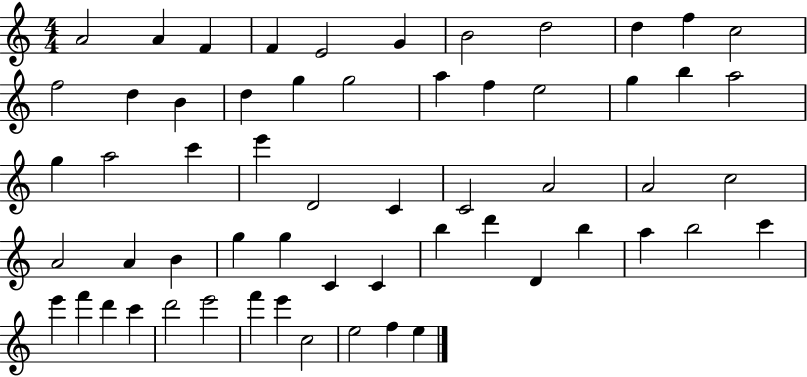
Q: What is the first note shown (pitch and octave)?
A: A4